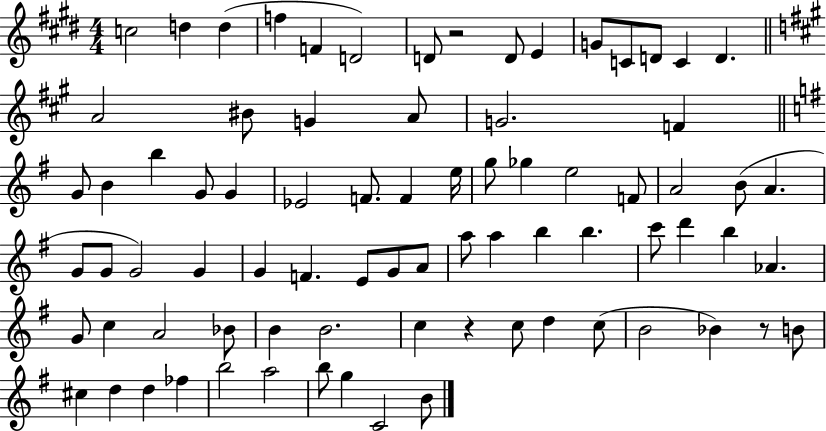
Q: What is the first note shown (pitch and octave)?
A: C5